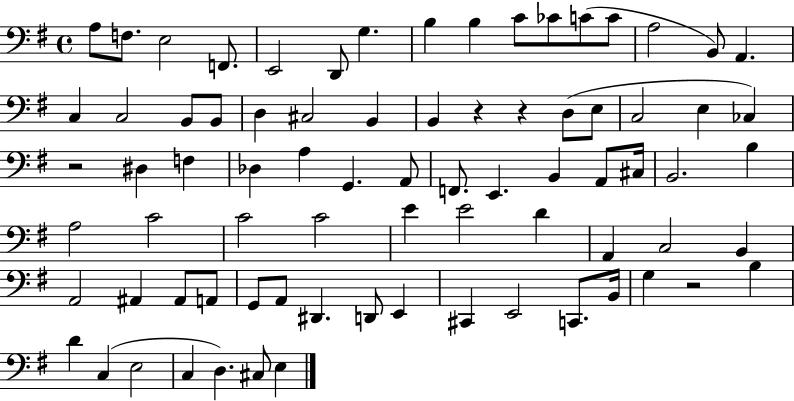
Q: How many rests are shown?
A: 4